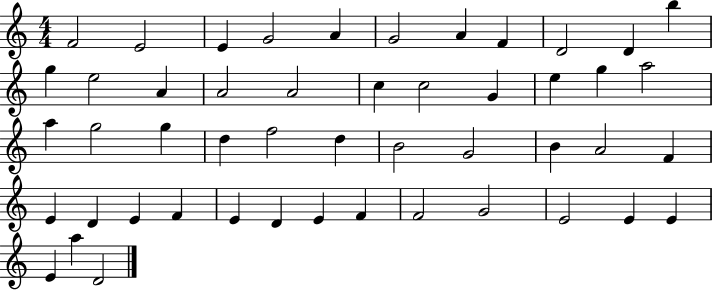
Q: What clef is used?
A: treble